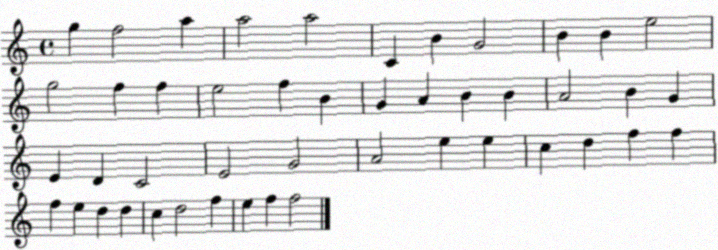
X:1
T:
M:C
L:1/8
K:C
g2 f4 a2 | a4 a4 | C2 B2 G4 | B2 B2 e4 |
g4 f2 f2 | e4 f2 B2 | G2 A2 B2 B2 | A4 B2 G2 |
E2 D2 C4 | E4 G4 | A4 e2 e2 | c2 d2 f2 f2 |
f2 e2 d2 d2 | c2 d4 f2 | e2 f2 f4 |]